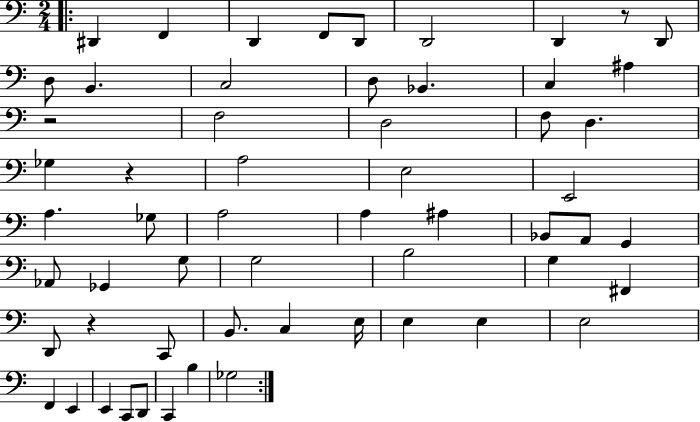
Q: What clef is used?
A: bass